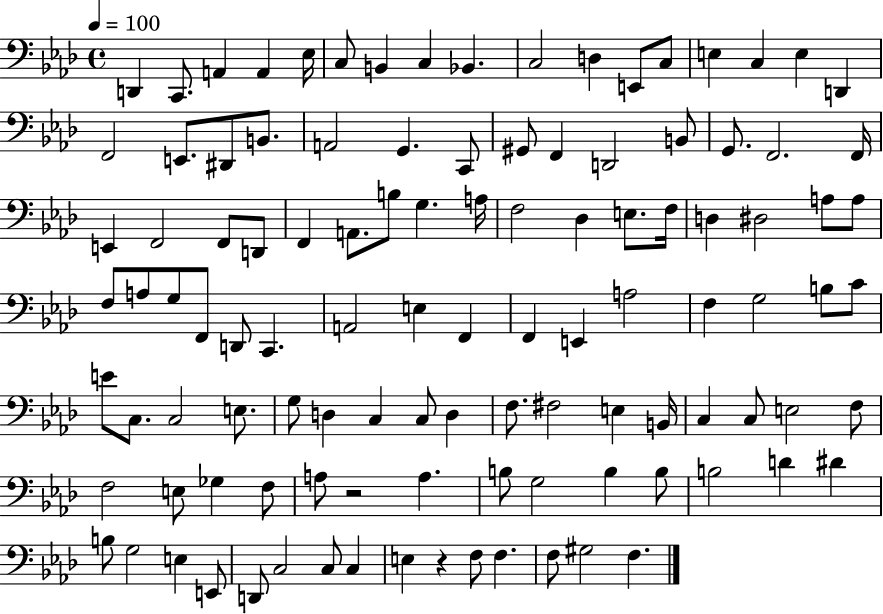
D2/q C2/e. A2/q A2/q Eb3/s C3/e B2/q C3/q Bb2/q. C3/h D3/q E2/e C3/e E3/q C3/q E3/q D2/q F2/h E2/e. D#2/e B2/e. A2/h G2/q. C2/e G#2/e F2/q D2/h B2/e G2/e. F2/h. F2/s E2/q F2/h F2/e D2/e F2/q A2/e. B3/e G3/q. A3/s F3/h Db3/q E3/e. F3/s D3/q D#3/h A3/e A3/e F3/e A3/e G3/e F2/e D2/e C2/q. A2/h E3/q F2/q F2/q E2/q A3/h F3/q G3/h B3/e C4/e E4/e C3/e. C3/h E3/e. G3/e D3/q C3/q C3/e D3/q F3/e. F#3/h E3/q B2/s C3/q C3/e E3/h F3/e F3/h E3/e Gb3/q F3/e A3/e R/h A3/q. B3/e G3/h B3/q B3/e B3/h D4/q D#4/q B3/e G3/h E3/q E2/e D2/e C3/h C3/e C3/q E3/q R/q F3/e F3/q. F3/e G#3/h F3/q.